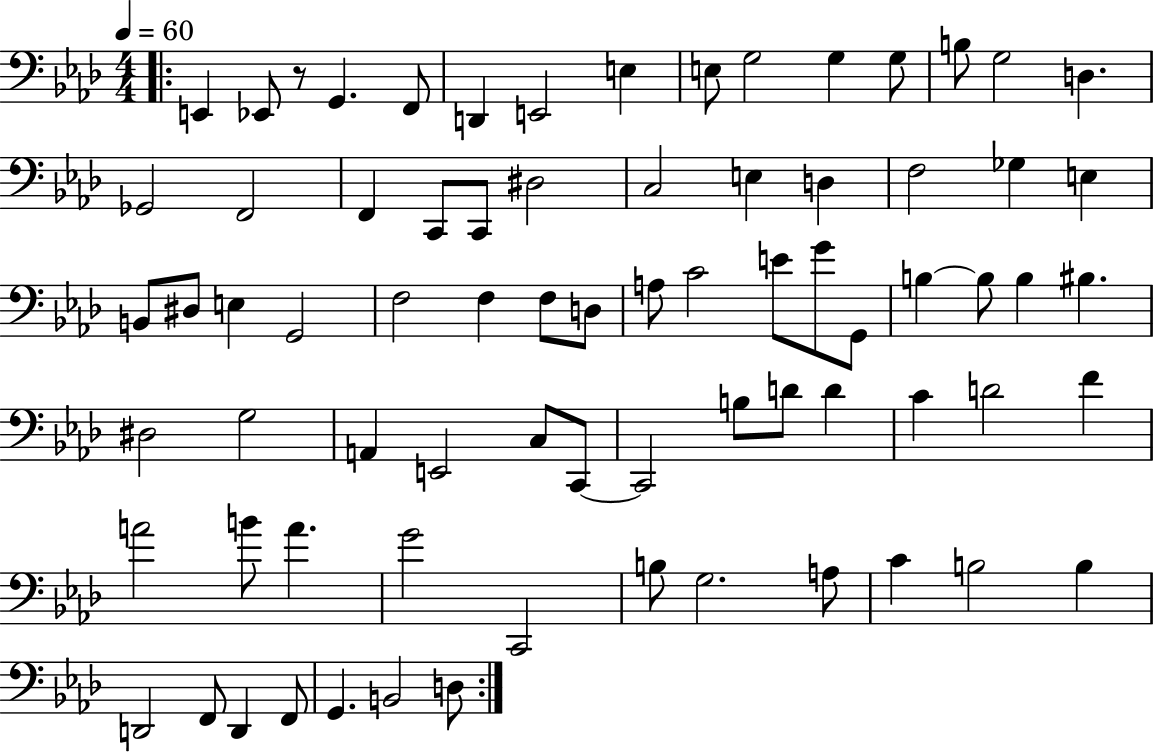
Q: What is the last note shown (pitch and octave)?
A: D3